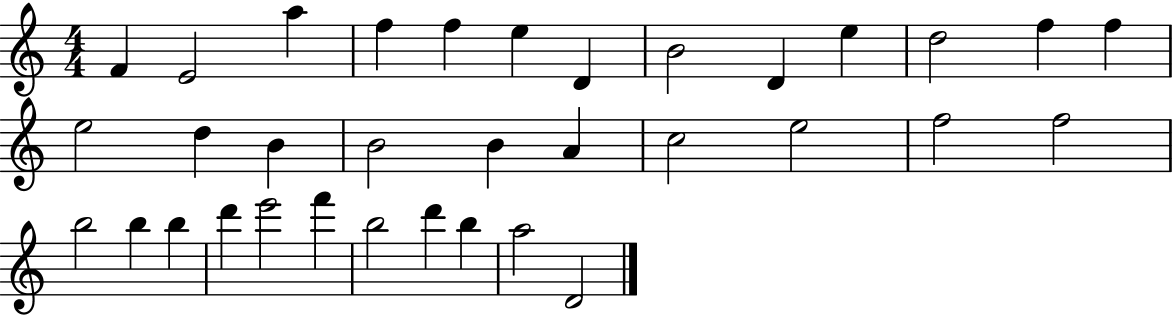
X:1
T:
M:4/4
L:1/8
K:C
F2 E4 a2 | f2 f2 e2 D2 | B4 D2 e2 | d4 f2 f2 |
e4 d2 B2 | B4 B2 A2 | c4 e4 | f4 f4 |
b4 b2 b2 | d'2 e'4 f'2 | b4 d'2 b2 | a4 D4 |]